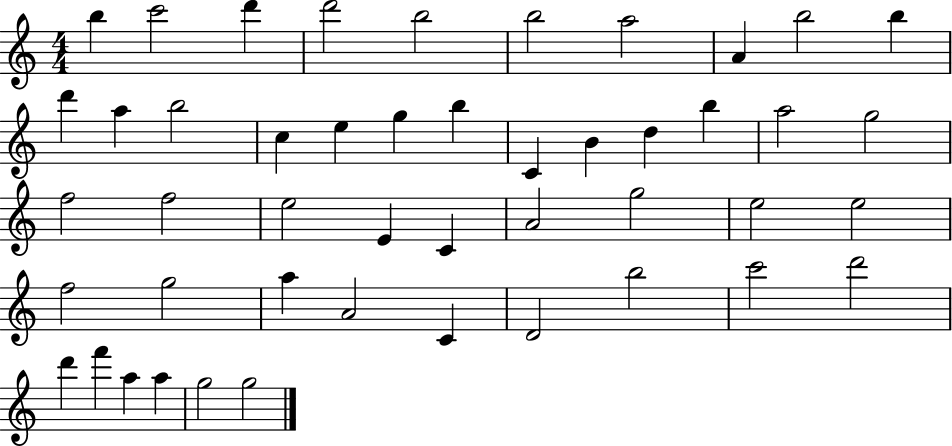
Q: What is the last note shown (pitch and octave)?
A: G5